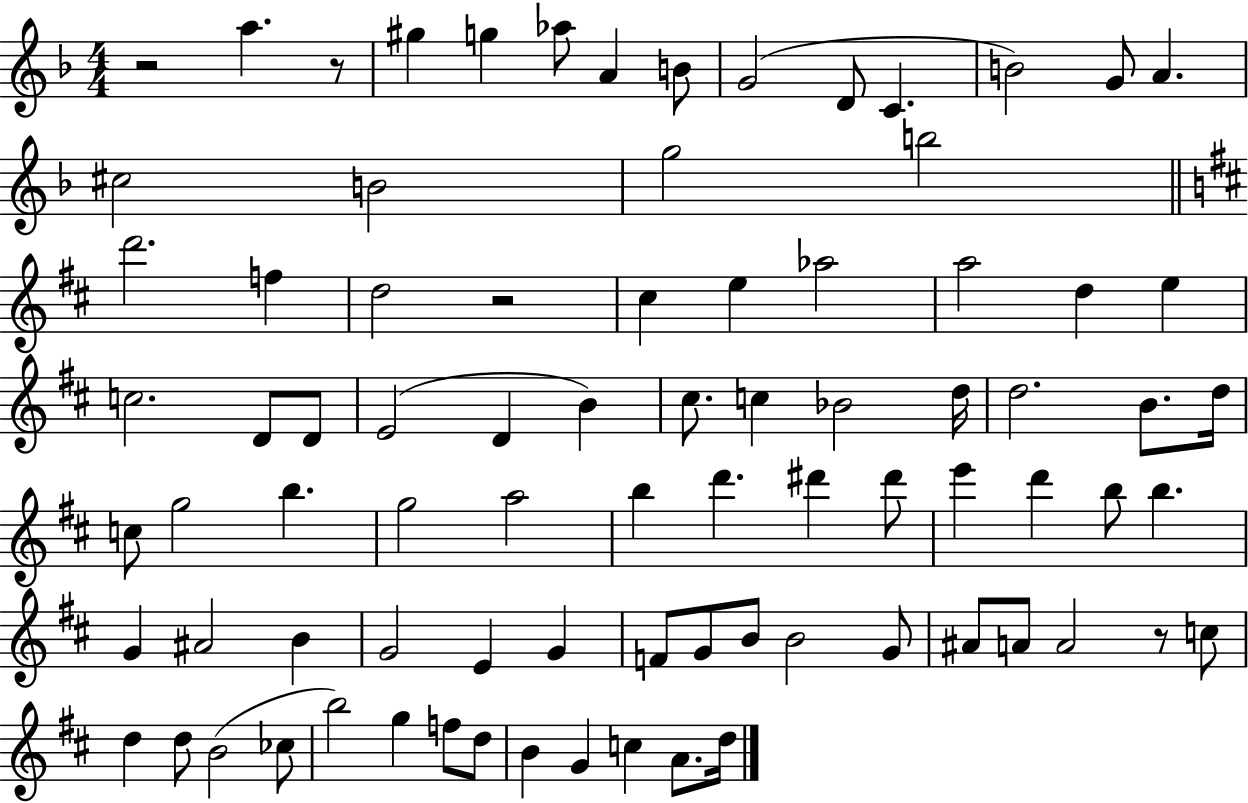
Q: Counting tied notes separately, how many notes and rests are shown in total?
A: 83